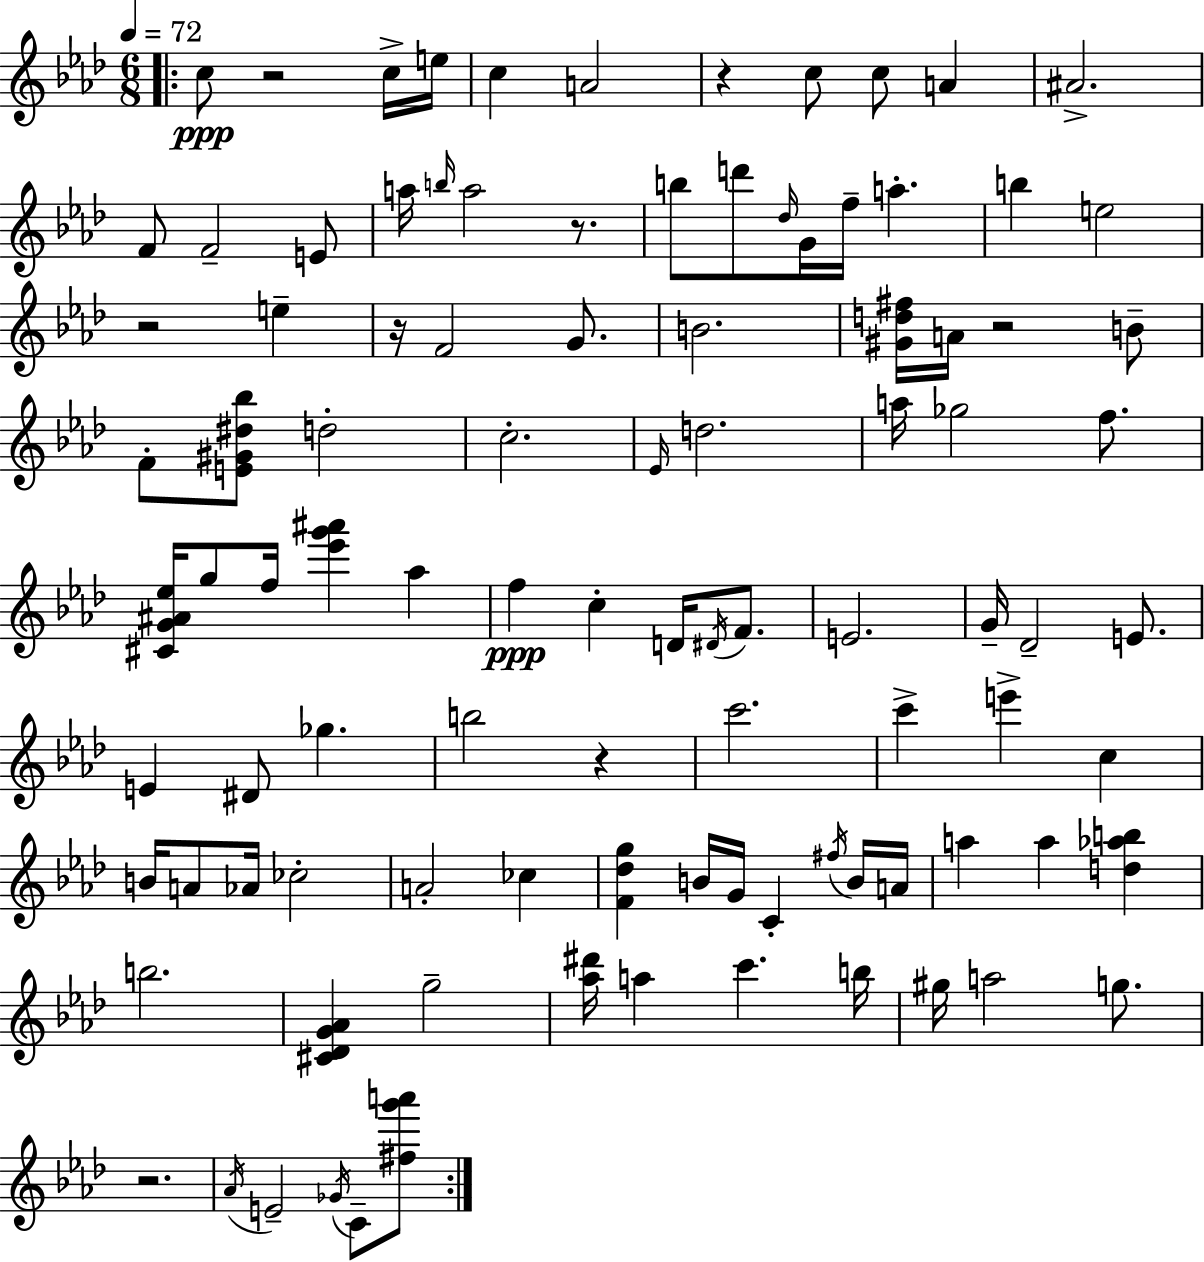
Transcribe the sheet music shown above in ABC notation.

X:1
T:
M:6/8
L:1/8
Q:1/4=72
K:Ab
|: !ppp!c z4 !accent!c/2 =e/2 | c2 =A4 | z2 c c =A2 | !accent!^A6 |
F !tenuto!F4 =E | =a/2 {=b/2} =a4 z3/2 | =b =d' {_d/2} G/2 !tenuto!f/2 .=a3 | =b2 =e4 |
z4 !tenuto!=e2 | z/2 F4 G3/2 | =B6 | [^G=d^f]/2 =A/2 z4 !tenuto!=B |
.F [=E^G^db] .=d4 | .c6 | {E/2} =d6 | =a/2 _g4 f3/2 |
[^CG^Ae]/2 g f/2 [e'g'^a']2 _a2 | !ppp!f2 .c2 =D/2 {/^D/2} F3/2 | =E6 | !tenuto!G/2 !tenuto!D4 =E3/2 |
=E2 ^D _g3 | =b4 z2 | c'6 | !accent!c'2 !accent!=e'2 c2 |
=B/2 =A _A/2 ._c4 | .=A4 _c2 | [Fdg]2 =B/2 G/2 .C2 {/^f/2} =B/2 =A/2 | =a2 =a2 [=d_a=b]2 |
=b6 | [^CDGA]2 !tenuto!g4 | [a^d']/2 =a2 c'3 =b/2 | ^g/2 =a4 =g3/2 |
z6 | {/A/2} !tenuto!=E4 {/_G/2} !tenuto!C [^f=g'=a'] :|